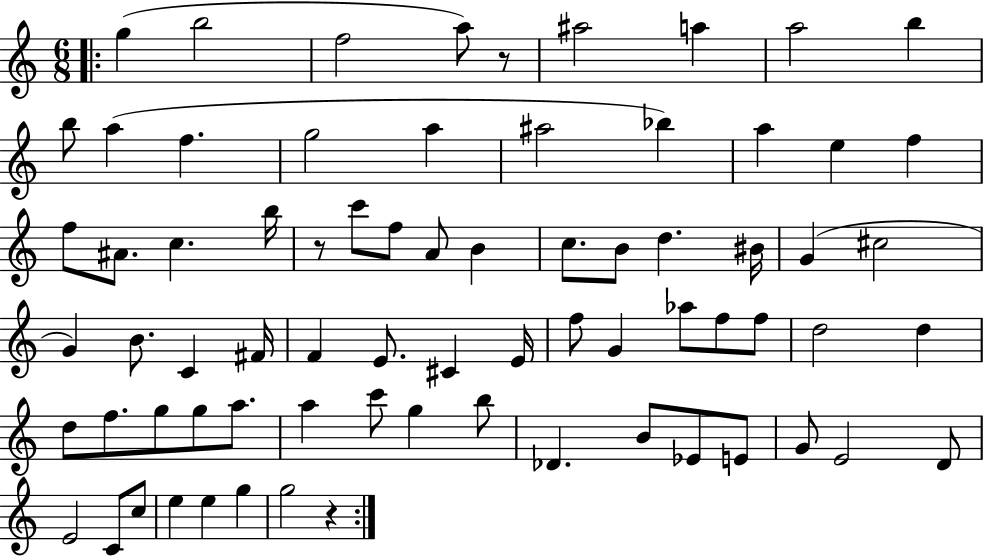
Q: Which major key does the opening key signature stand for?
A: C major